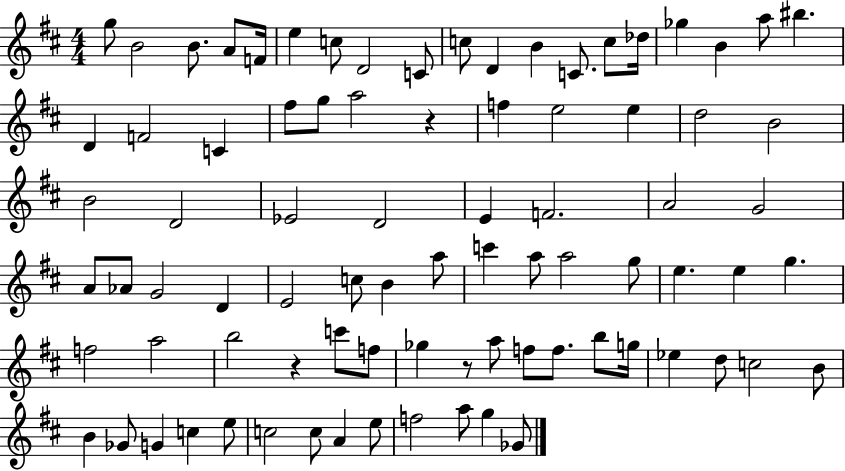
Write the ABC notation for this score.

X:1
T:
M:4/4
L:1/8
K:D
g B4 B3/2 A =F/2 | e2 =c D4 =C | =c D2 B2 =C3/2 =c _d/2 | _g2 B2 a ^b3 |
D2 =F4 =C2 | f g a4 z2 | =f2 e4 e2 | d4 B4 |
B4 D4 | _E4 D4 | E2 =F6 | A4 G4 |
A _A G4 D2 | E4 =c B2 a | =c'2 a a4 g | e3 e2 g3 |
=f4 a4 | b4 z2 =c' =f | _g2 z a =f =f3/2 b =g/2 | _e2 d =c4 B |
B2 _G =G2 =c2 e | =c4 =c A2 e | =f4 a g2 _G |]